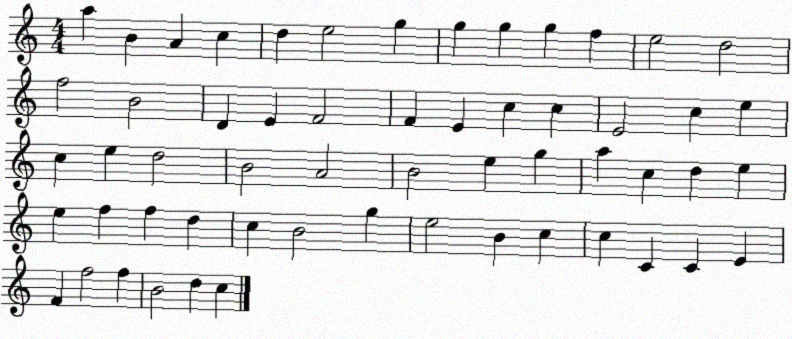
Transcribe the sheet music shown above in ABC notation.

X:1
T:
M:4/4
L:1/8
K:C
a2 B2 A2 c2 | d2 e4 g2 | g2 g2 g2 f2 | e4 d4 |
f4 B4 | D2 E2 F4 | F2 E2 c2 c2 | E4 c2 e2 |
c2 e2 d4 | B4 A4 | B4 e2 g2 | a2 c2 d2 e2 |
e2 f2 f2 d2 | c2 B4 g2 | e4 B2 c2 | c2 C2 C2 E2 |
F2 f4 f2 | B4 d2 c2 |]